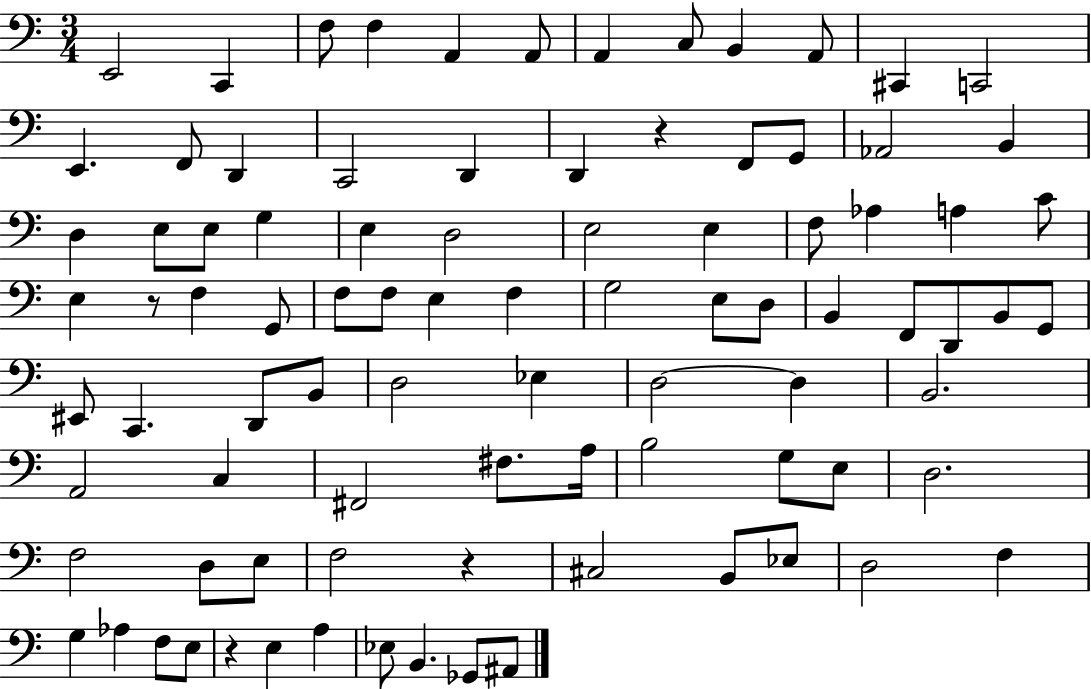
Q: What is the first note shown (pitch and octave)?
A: E2